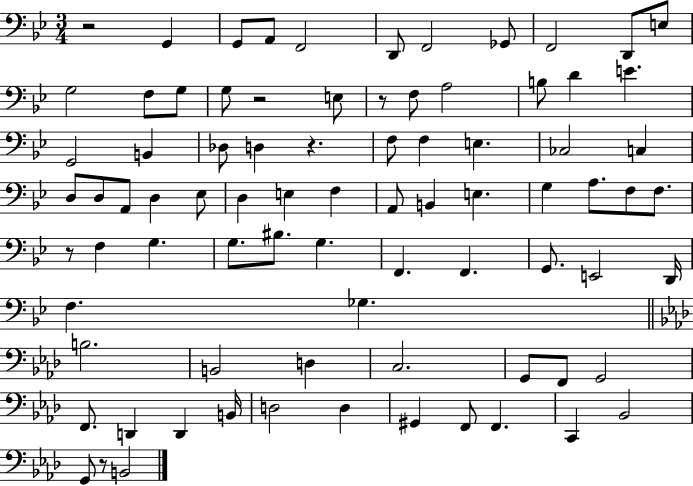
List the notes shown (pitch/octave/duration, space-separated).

R/h G2/q G2/e A2/e F2/h D2/e F2/h Gb2/e F2/h D2/e E3/e G3/h F3/e G3/e G3/e R/h E3/e R/e F3/e A3/h B3/e D4/q E4/q. G2/h B2/q Db3/e D3/q R/q. F3/e F3/q E3/q. Cb3/h C3/q D3/e D3/e A2/e D3/q Eb3/e D3/q E3/q F3/q A2/e B2/q E3/q. G3/q A3/e. F3/e F3/e. R/e F3/q G3/q. G3/e. B#3/e. G3/q. F2/q. F2/q. G2/e. E2/h D2/s F3/q. Gb3/q. B3/h. B2/h D3/q C3/h. G2/e F2/e G2/h F2/e. D2/q D2/q B2/s D3/h D3/q G#2/q F2/e F2/q. C2/q Bb2/h G2/e R/e B2/h